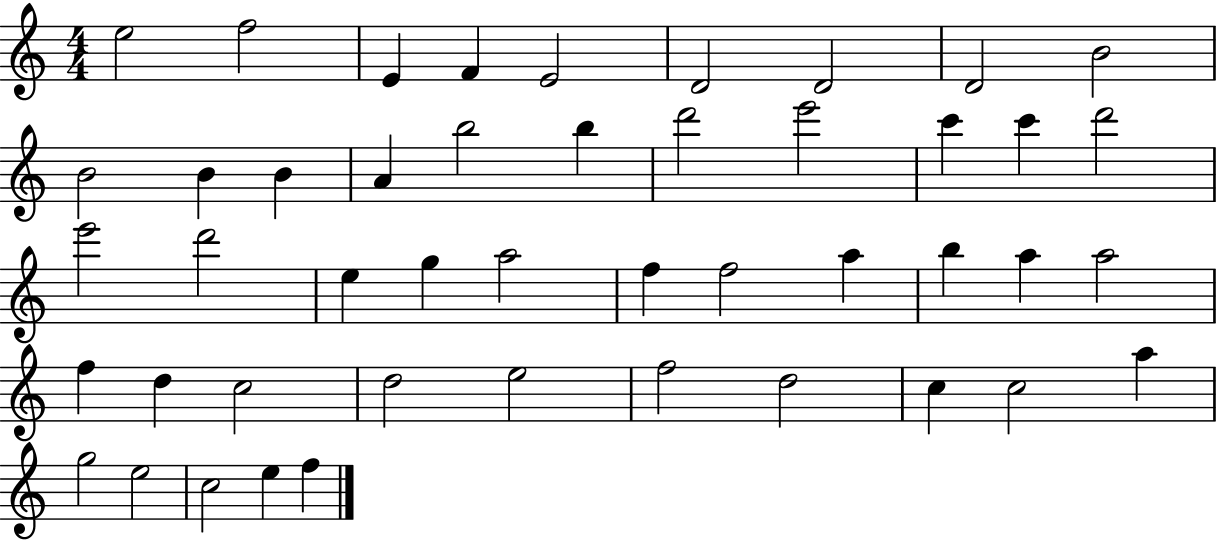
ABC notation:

X:1
T:
M:4/4
L:1/8
K:C
e4 f4 | E2 F2 E4 | D4 D4 | D4 B4 |
B4 B2 B2 | A2 b4 b2 | d'4 e'4 | c'2 c'2 d'4 |
e'4 d'4 | e2 g2 a4 | f2 f4 a2 | b2 a2 a4 |
f2 d2 c4 | d4 e4 | f4 d4 | c2 c4 a2 |
g4 e4 | c4 e2 f2 |]